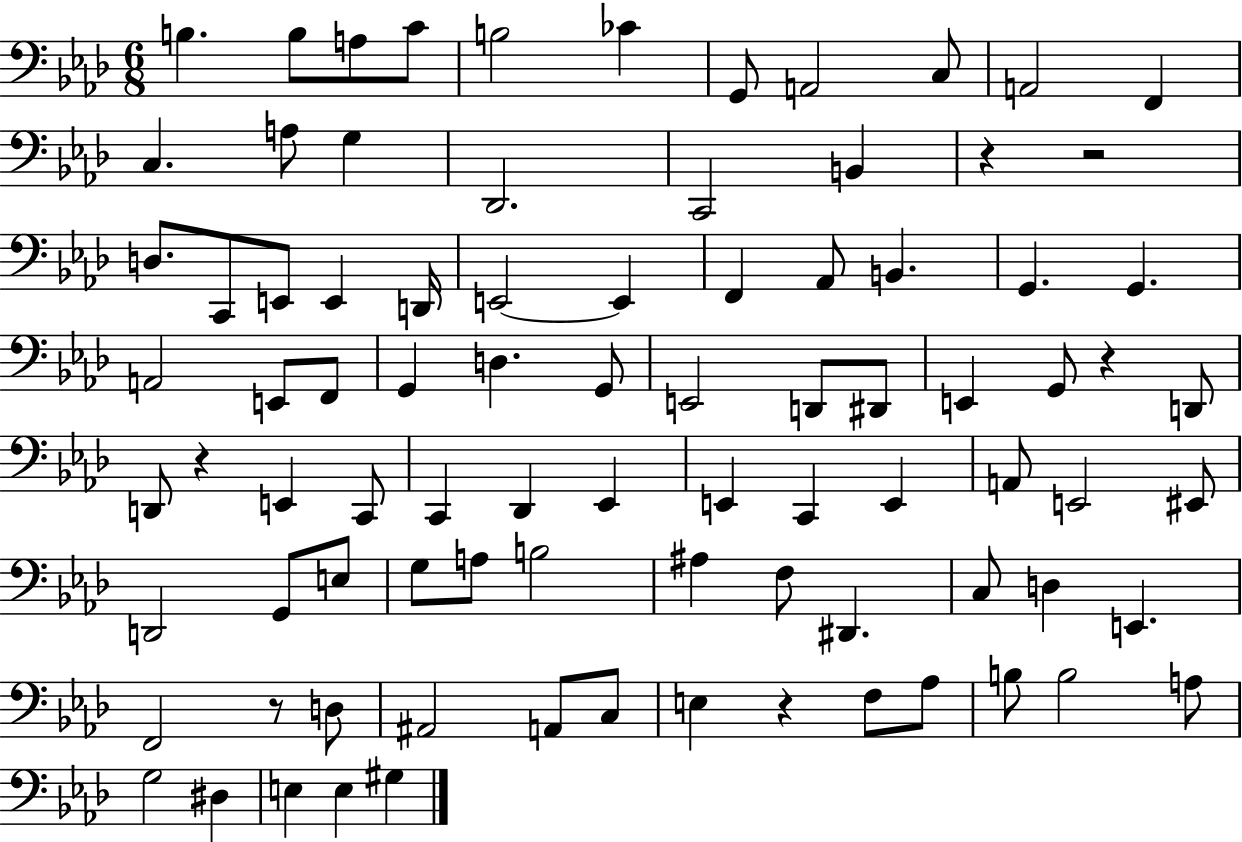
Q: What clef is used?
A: bass